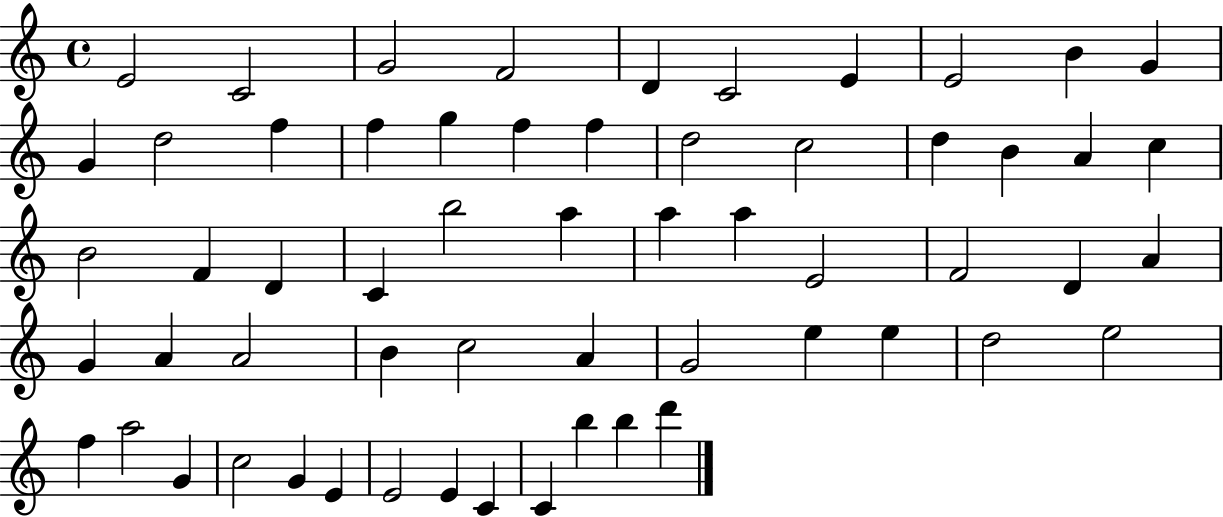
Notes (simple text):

E4/h C4/h G4/h F4/h D4/q C4/h E4/q E4/h B4/q G4/q G4/q D5/h F5/q F5/q G5/q F5/q F5/q D5/h C5/h D5/q B4/q A4/q C5/q B4/h F4/q D4/q C4/q B5/h A5/q A5/q A5/q E4/h F4/h D4/q A4/q G4/q A4/q A4/h B4/q C5/h A4/q G4/h E5/q E5/q D5/h E5/h F5/q A5/h G4/q C5/h G4/q E4/q E4/h E4/q C4/q C4/q B5/q B5/q D6/q